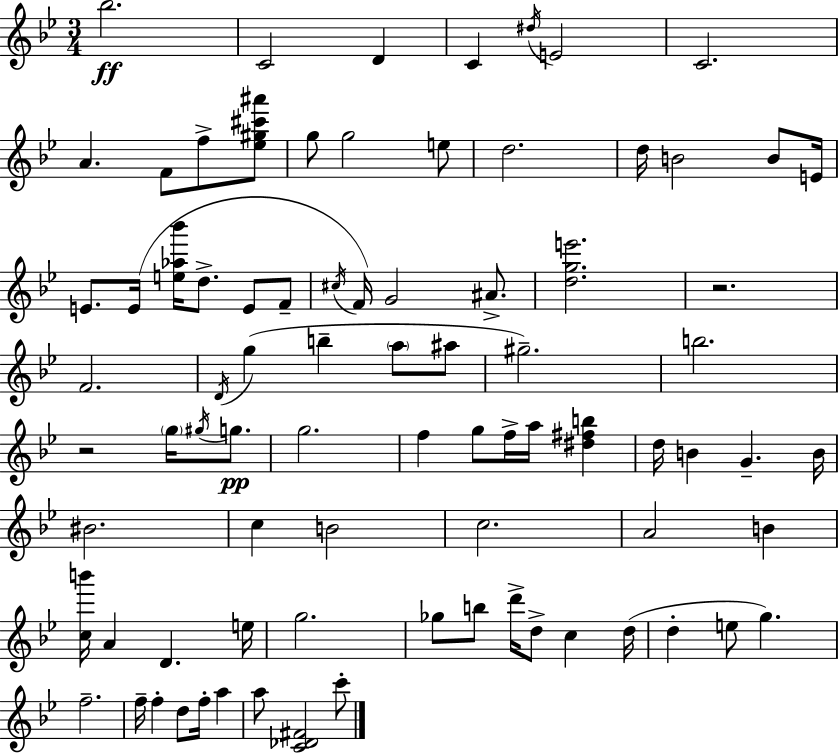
{
  \clef treble
  \numericTimeSignature
  \time 3/4
  \key bes \major
  bes''2.\ff | c'2 d'4 | c'4 \acciaccatura { dis''16 } e'2 | c'2. | \break a'4. f'8 f''8-> <ees'' gis'' cis''' ais'''>8 | g''8 g''2 e''8 | d''2. | d''16 b'2 b'8 e'16 | \break e'8. e'16( <e'' aes'' bes'''>16 d''8.-> e'8 f'8-- | \acciaccatura { cis''16 }) f'16 g'2 ais'8.-> | <d'' g'' e'''>2. | r2. | \break f'2. | \acciaccatura { d'16 }( g''4 b''4-- \parenthesize a''8 ais''8 | gis''2.--) | b''2. | \break r2 \parenthesize g''16 \acciaccatura { gis''16 }\pp g''8. | g''2. | f''4 g''8 f''16-> a''16 <dis'' fis'' b''>4 | d''16 b'4 g'4.-- b'16 | \break bis'2. | c''4 b'2 | c''2. | a'2 b'4 | \break <c'' b'''>16 a'4 d'4. e''16 | g''2. | ges''8 b''8 d'''16-> d''8-> c''4 d''16( | d''4-. e''8 g''4.) | \break f''2.-- | f''16-- f''4-. d''8 f''16-. a''4 | a''8 <c' des' fis'>2 c'''8-. | \bar "|."
}